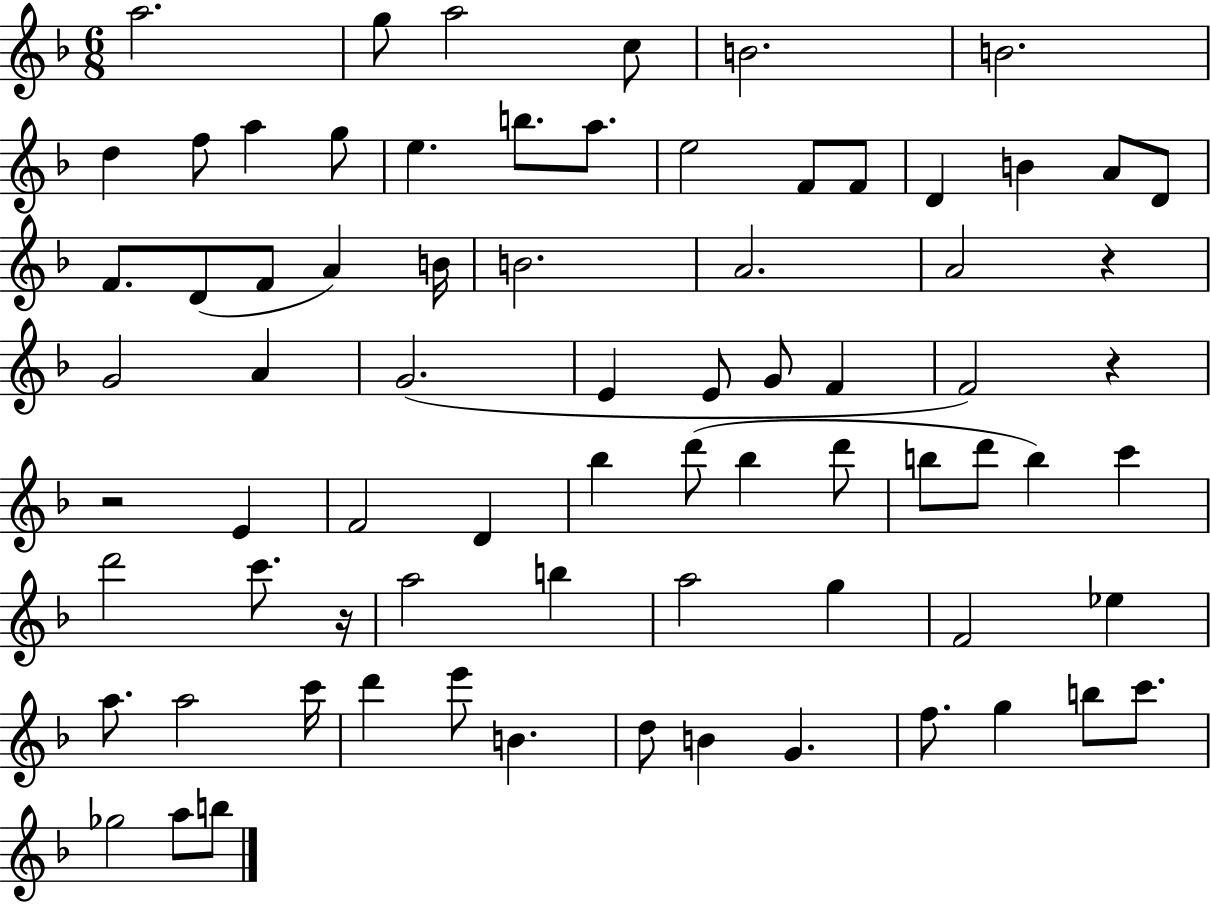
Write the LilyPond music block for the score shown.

{
  \clef treble
  \numericTimeSignature
  \time 6/8
  \key f \major
  a''2. | g''8 a''2 c''8 | b'2. | b'2. | \break d''4 f''8 a''4 g''8 | e''4. b''8. a''8. | e''2 f'8 f'8 | d'4 b'4 a'8 d'8 | \break f'8. d'8( f'8 a'4) b'16 | b'2. | a'2. | a'2 r4 | \break g'2 a'4 | g'2.( | e'4 e'8 g'8 f'4 | f'2) r4 | \break r2 e'4 | f'2 d'4 | bes''4 d'''8( bes''4 d'''8 | b''8 d'''8 b''4) c'''4 | \break d'''2 c'''8. r16 | a''2 b''4 | a''2 g''4 | f'2 ees''4 | \break a''8. a''2 c'''16 | d'''4 e'''8 b'4. | d''8 b'4 g'4. | f''8. g''4 b''8 c'''8. | \break ges''2 a''8 b''8 | \bar "|."
}